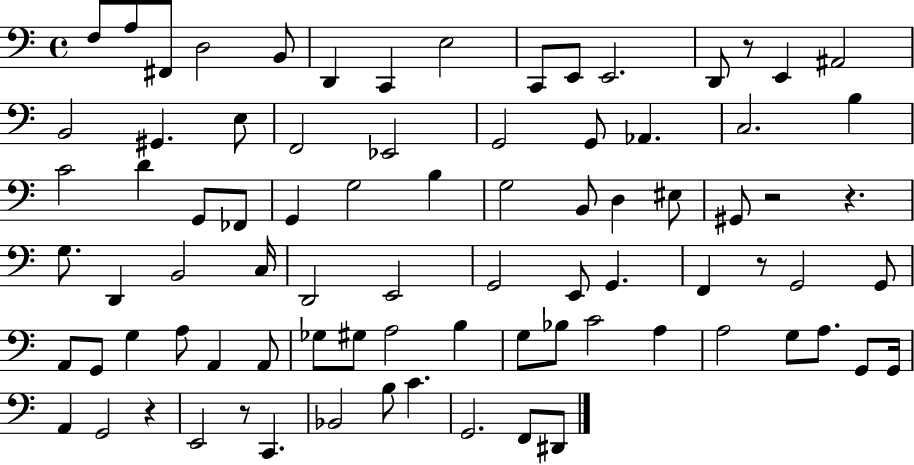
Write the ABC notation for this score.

X:1
T:
M:C
L:1/8
K:C clef=bass
F, A, ^F,, D,4 B,, | D,,2 C,,2 E,4 | C,, E,, E,,6 | D,, z E,,2 ^A,,4 |
B,,4 ^G,,3 E, | F,,4 _E,,4 | G,,4 G,, _A,,3 | C,6 B,2 |
C4 D2 G,, _F,, | G,,2 G,4 B,2 | G,4 B,, D,2 ^E, | ^G,, z4 z3 |
G,3/2 D,,2 B,,4 C,/2 | D,,4 E,,4 | G,,4 E,, G,,3 | F,,2 z G,,4 G,, |
A,, G,, G,2 A, A,,2 A,, | _G, ^G, A,4 B,2 | G, _B, C4 A,2 | A,4 G, A,3/2 G,, G,,/2 |
A,,2 G,,4 z2 | E,,4 z C,,3 | _B,,4 =B, C3 | G,,6 F,, ^D,, |]